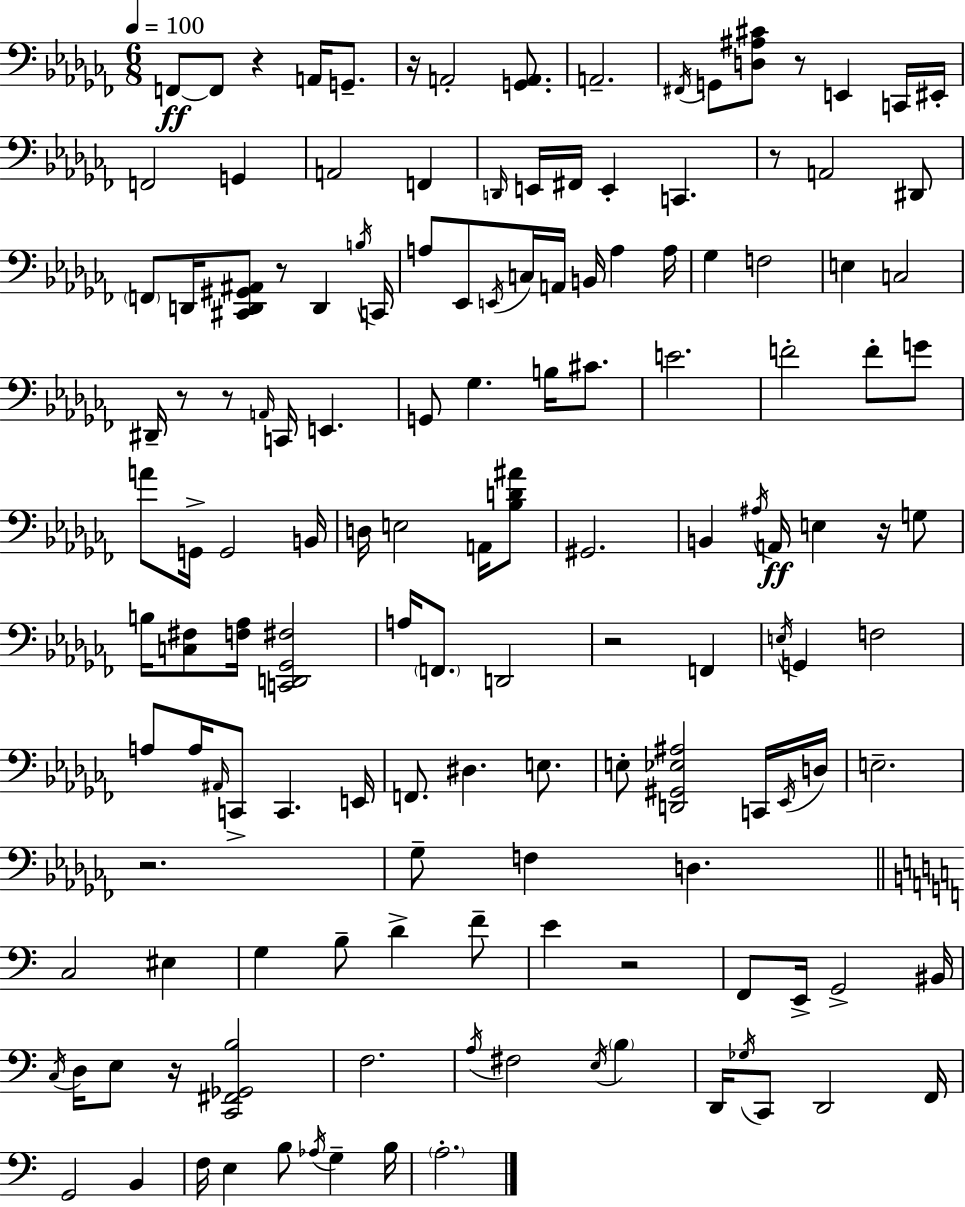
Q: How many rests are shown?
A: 12